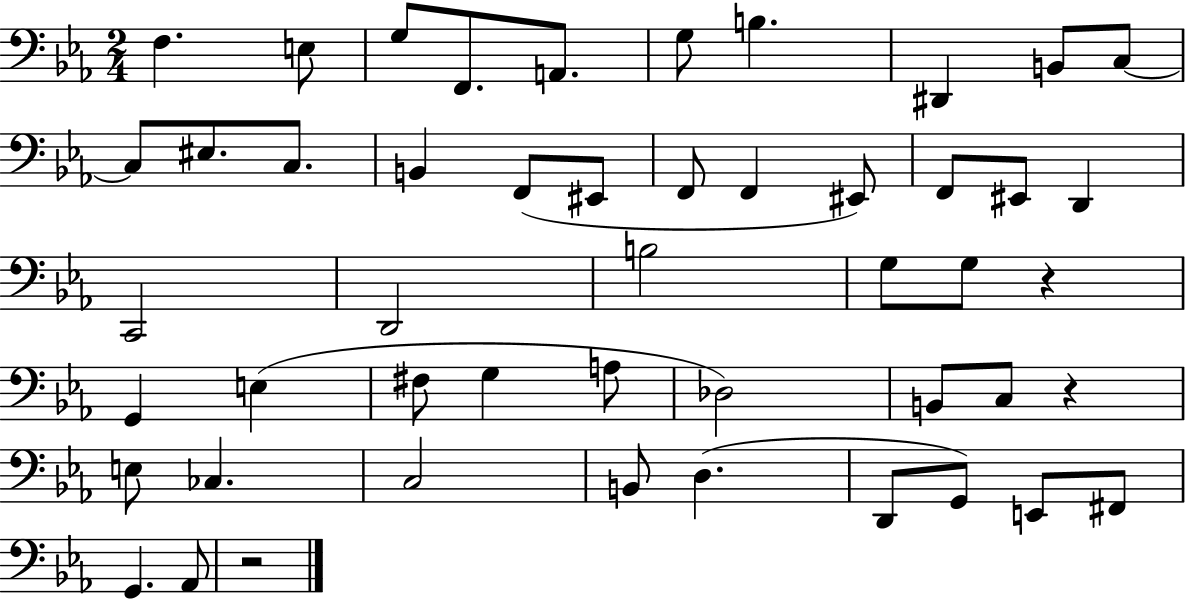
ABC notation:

X:1
T:
M:2/4
L:1/8
K:Eb clef=bass
F,3 =E, | G, F,,3/2 =A,,3/2 | G, =B,3 | ^D,,2 =B,, C,- |
C, ^E,3/2 C,3/2 | =B,,2 (F,, ^E,, | F,, F,,2 ^E,,) | F,, ^E,, D,,2 |
C,,4 | D,,4 | =B,4 | G, G, z2 |
G,,2 (=E,2 | ^F, G,2 =A, | _D,4) | =B,, C, z2 |
=E, _C,3 | C,4 | =B,, (D,3 | D,, G,,) =E,, ^F,, |
G,,3 A,, | z4 |]